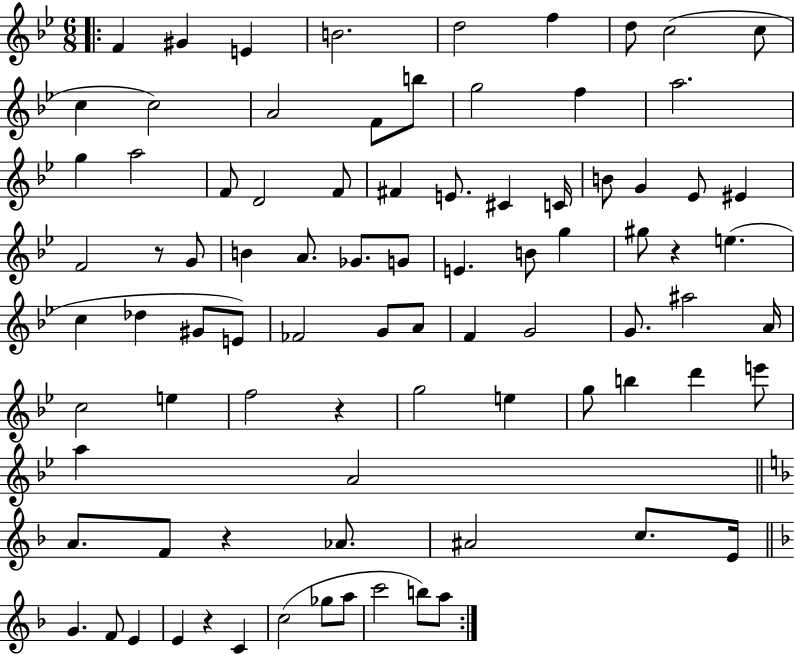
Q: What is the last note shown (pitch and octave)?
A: A5